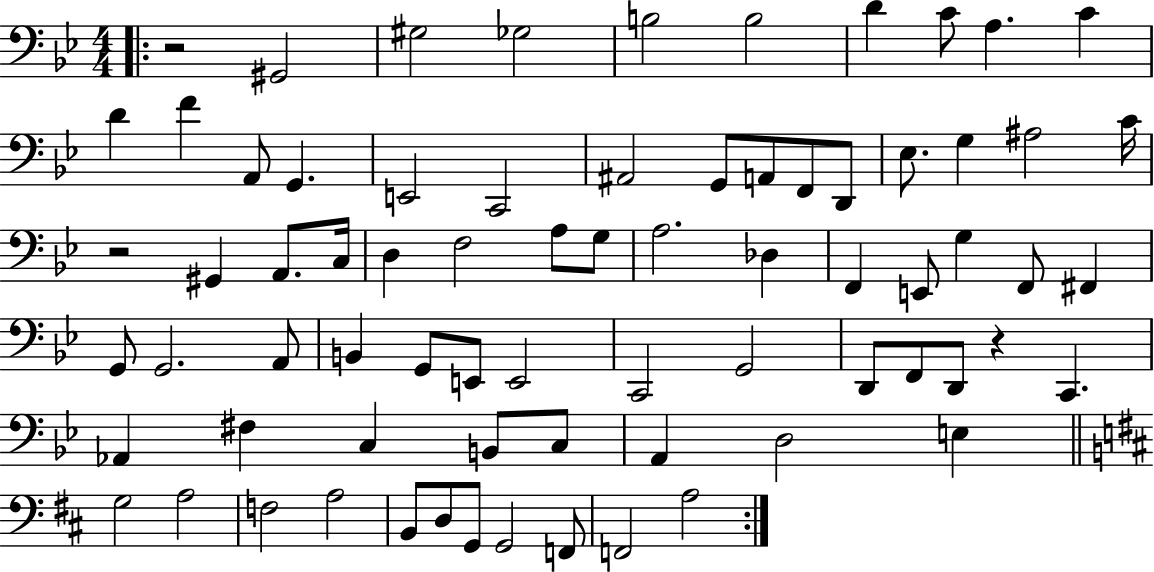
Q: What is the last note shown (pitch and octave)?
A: A3